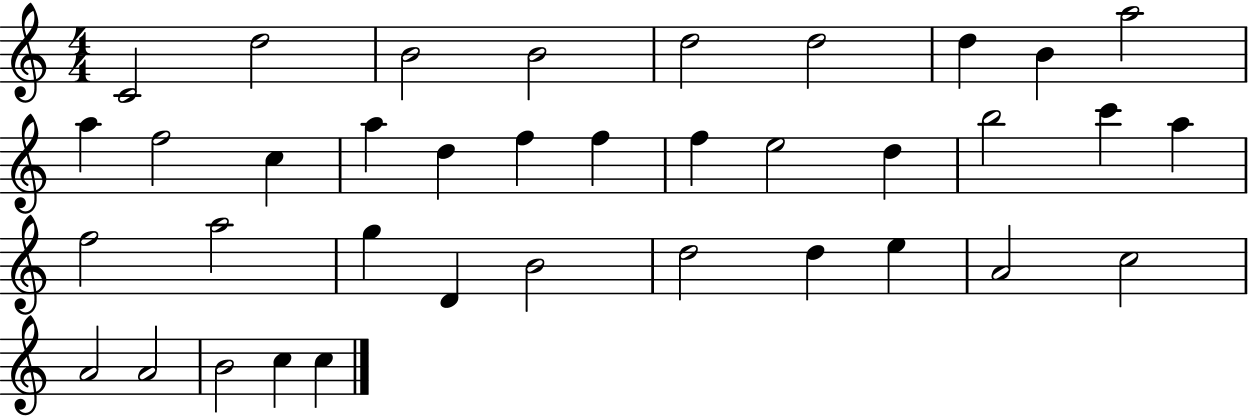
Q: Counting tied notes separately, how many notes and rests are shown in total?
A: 37